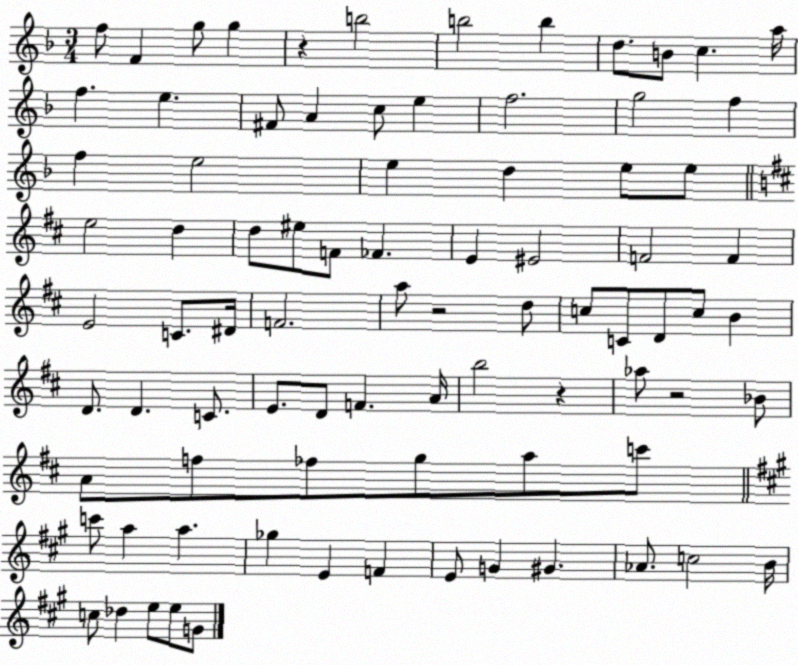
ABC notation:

X:1
T:
M:3/4
L:1/8
K:F
f F2 g g2 | z2 =b4 | =b4 =b2 | d3/2 =B c3 a/2 |
f3 e3 | ^F A2 c e2 | f6 | g4 f2 |
f2 e4 | e2 d2 e e ||
K:D
e4 d2 | d ^e =F _F3 | E2 ^E4 | =F4 =F2 |
E4 =C3/2 ^D/2 | =F6 | a z4 d | =c =C D =c B2 |
D3/2 D3 =C3/2 | E3/2 D =F3 A/2 | b4 z2 | _a z4 _B |
A =f _f g a =c' ||
K:A
=c' a2 a3 | _g2 E2 =F2 | E =G2 ^G3 | _A3/2 =c4 B/2 |
=c _d2 e e =G |]